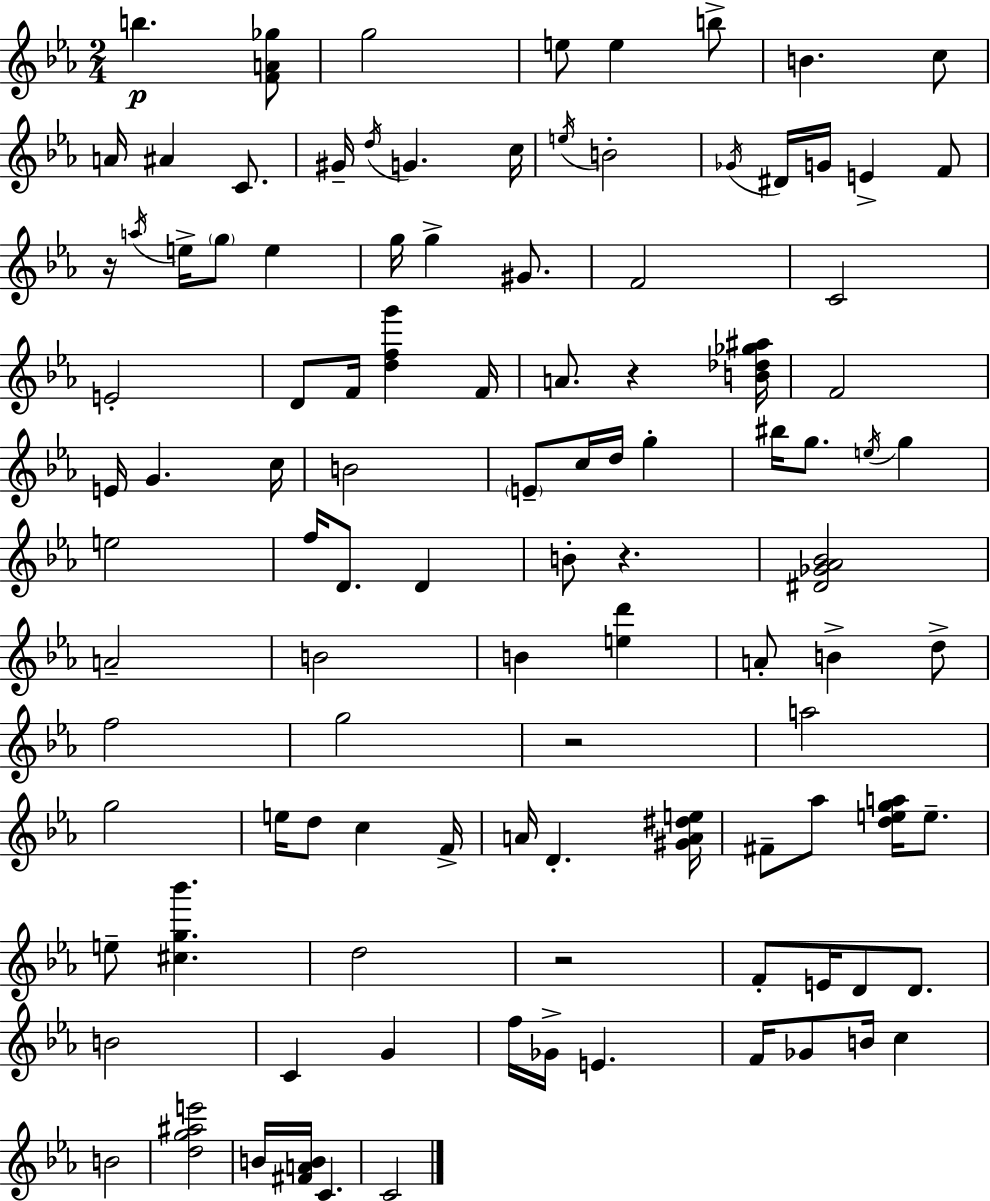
{
  \clef treble
  \numericTimeSignature
  \time 2/4
  \key ees \major
  b''4.\p <f' a' ges''>8 | g''2 | e''8 e''4 b''8-> | b'4. c''8 | \break a'16 ais'4 c'8. | gis'16-- \acciaccatura { d''16 } g'4. c''16 | \acciaccatura { e''16 } b'2-. | \acciaccatura { ges'16 } dis'16 g'16 e'4-> f'8 | \break r16 \acciaccatura { a''16 } e''16-> \parenthesize g''8 e''4 | g''16 g''4-> gis'8. | f'2 | c'2 | \break e'2-. | d'8 f'16 <d'' f'' g'''>4 f'16 | a'8. r4 <b' des'' ges'' ais''>16 | f'2 | \break e'16 g'4. c''16 | b'2 | \parenthesize e'8-- c''16 d''16 g''4-. | bis''16 g''8. \acciaccatura { e''16 } g''4 | \break e''2 | f''16 d'8. d'4 | b'8-. r4. | <dis' ges' aes' bes'>2 | \break a'2-- | b'2 | b'4 <e'' d'''>4 | a'8-. b'4-> d''8-> | \break f''2 | g''2 | r2 | a''2 | \break g''2 | e''16 d''8 c''4 f'16-> | a'16 d'4.-. <gis' a' dis'' e''>16 | fis'8-- aes''8 <d'' e'' g'' a''>16 e''8.-- | \break e''8-- <cis'' g'' bes'''>4. | d''2 | r2 | f'8-. e'16 d'8 d'8. | \break b'2 | c'4 g'4 | f''16 ges'16-> e'4. | f'16 ges'8 b'16 c''4 | \break b'2 | <d'' g'' ais'' e'''>2 | b'16 <fis' a' b'>16 c'4. | c'2 | \break \bar "|."
}